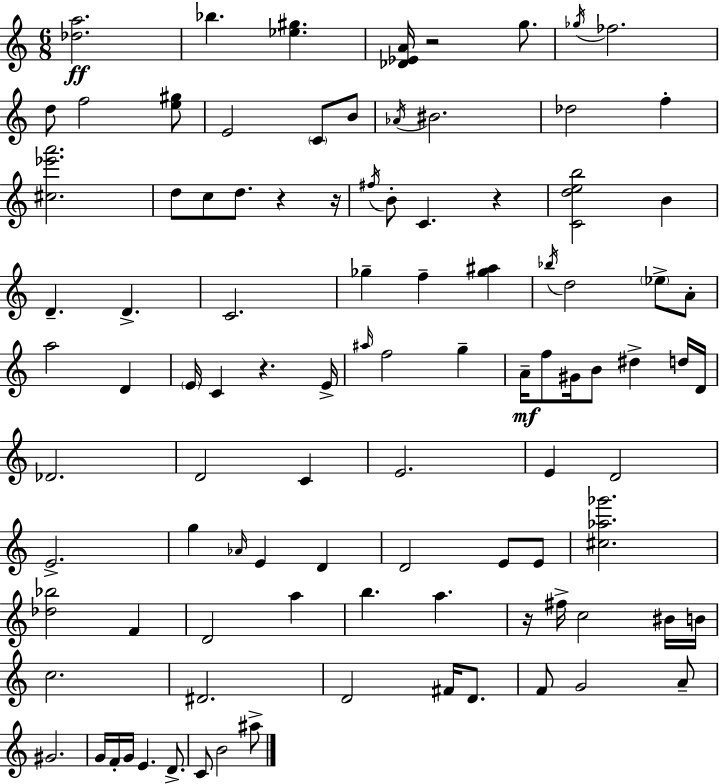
[Db5,A5]/h. Bb5/q. [Eb5,G#5]/q. [Db4,Eb4,A4]/s R/h G5/e. {Gb5/s} Fb5/h. D5/e F5/h [E5,G#5]/e E4/h C4/e B4/e {Ab4/s} B#4/h. Db5/h F5/q [C#5,Eb6,A6]/h. D5/e C5/e D5/e. R/q R/s {F#5/s} B4/e C4/q. R/q [C4,D5,E5,B5]/h B4/q D4/q. D4/q. C4/h. Gb5/q F5/q [Gb5,A#5]/q {Bb5/s} D5/h Eb5/e A4/e A5/h D4/q E4/s C4/q R/q. E4/s {A#5/s} F5/h G5/q A4/s F5/e G#4/s B4/e D#5/q D5/s D4/s Db4/h. D4/h C4/q E4/h. E4/q D4/h E4/h. G5/q {Ab4/s} E4/q D4/q D4/h E4/e E4/e [C#5,Ab5,Gb6]/h. [Db5,Bb5]/h F4/q D4/h A5/q B5/q. A5/q. R/s F#5/s C5/h B#4/s B4/s C5/h. D#4/h. D4/h F#4/s D4/e. F4/e G4/h A4/e G#4/h. G4/s F4/s G4/s E4/q. D4/e. C4/e B4/h A#5/e